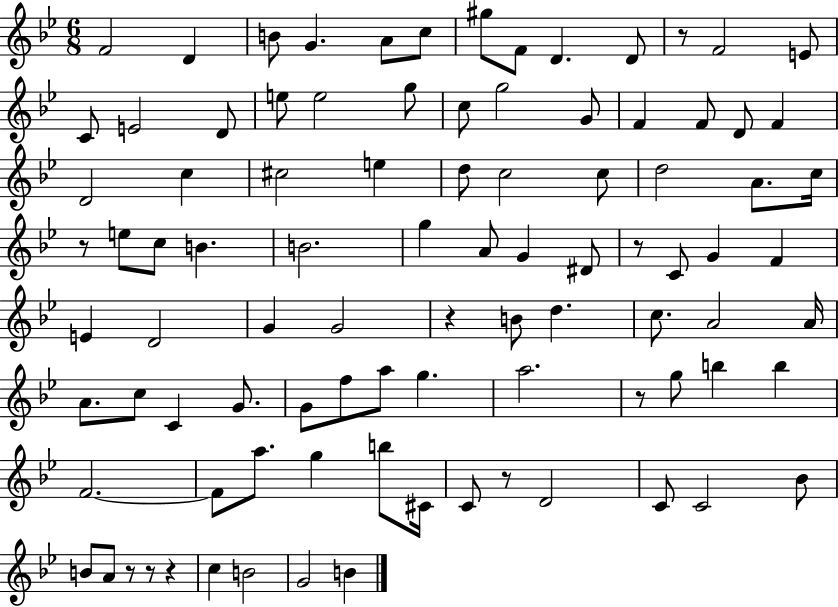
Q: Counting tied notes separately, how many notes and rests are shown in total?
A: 93